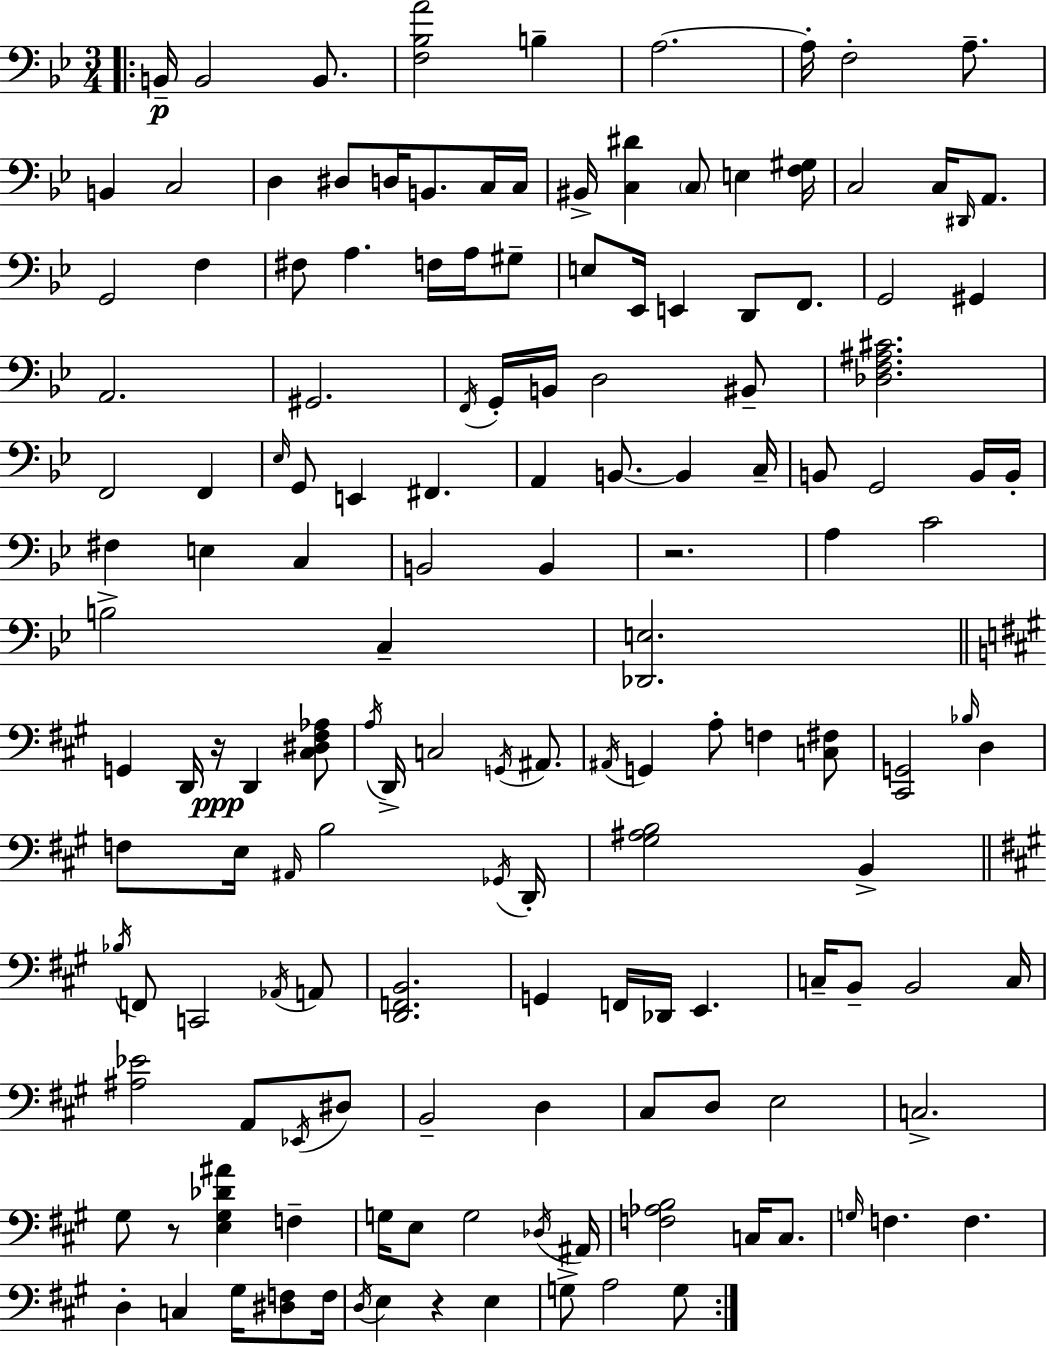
{
  \clef bass
  \numericTimeSignature
  \time 3/4
  \key g \minor
  \repeat volta 2 { \bar ".|:" b,16--\p b,2 b,8. | <f bes a'>2 b4-- | a2.~ | a16-. f2-. a8.-- | \break b,4 c2 | d4 dis8 d16 b,8. c16 c16 | bis,16-> <c dis'>4 \parenthesize c8 e4 <f gis>16 | c2 c16 \grace { dis,16 } a,8. | \break g,2 f4 | fis8 a4. f16 a16 gis8-- | e8 ees,16 e,4 d,8 f,8. | g,2 gis,4 | \break a,2. | gis,2. | \acciaccatura { f,16 } g,16-. b,16 d2 bis,8-- | <des f ais cis'>2. | \break f,2 f,4 | \grace { ees16 } g,8 e,4 fis,4. | a,4 b,8.~ b,4 c16-- | b,8 g,2 b,16 b,16-. | \break fis4 e4 c4 | b,2 b,4 | r2. | a4 c'2 | \break b2-> c4-- | <des, e>2. | \bar "||" \break \key a \major g,4 d,16 r16\ppp d,4 <cis dis fis aes>8 | \acciaccatura { a16 } d,16-> c2 \acciaccatura { g,16 } ais,8. | \acciaccatura { ais,16 } g,4 a8-. f4 <c fis>8 | <cis, g,>2 \grace { bes16 } d4 | \break f8 e16 \grace { ais,16 } b2 \acciaccatura { ges,16 } d,16-. | <gis ais b>2 b,4-> | \bar "||" \break \key a \major \acciaccatura { bes16 } f,8 c,2 \acciaccatura { aes,16 } a,8 | <d, f, b,>2. | g,4 f,16 des,16 e,4. | c16-- b,8-- b,2 c16 | \break <ais ees'>2 a,8 \acciaccatura { ees,16 } dis8 | b,2-- d4 | cis8 d8 e2 | c2.-> | \break gis8 r8 <e gis des' ais'>4 f4-- | g16 e8 g2 \acciaccatura { des16 } ais,16 | <f aes b>2 c16 c8. | \grace { g16 } f4. f4. | \break d4-. c4 gis16 <dis f>8 f16 | \acciaccatura { d16 } e4 r4 e4 | g8-> a2 g8 | }
}